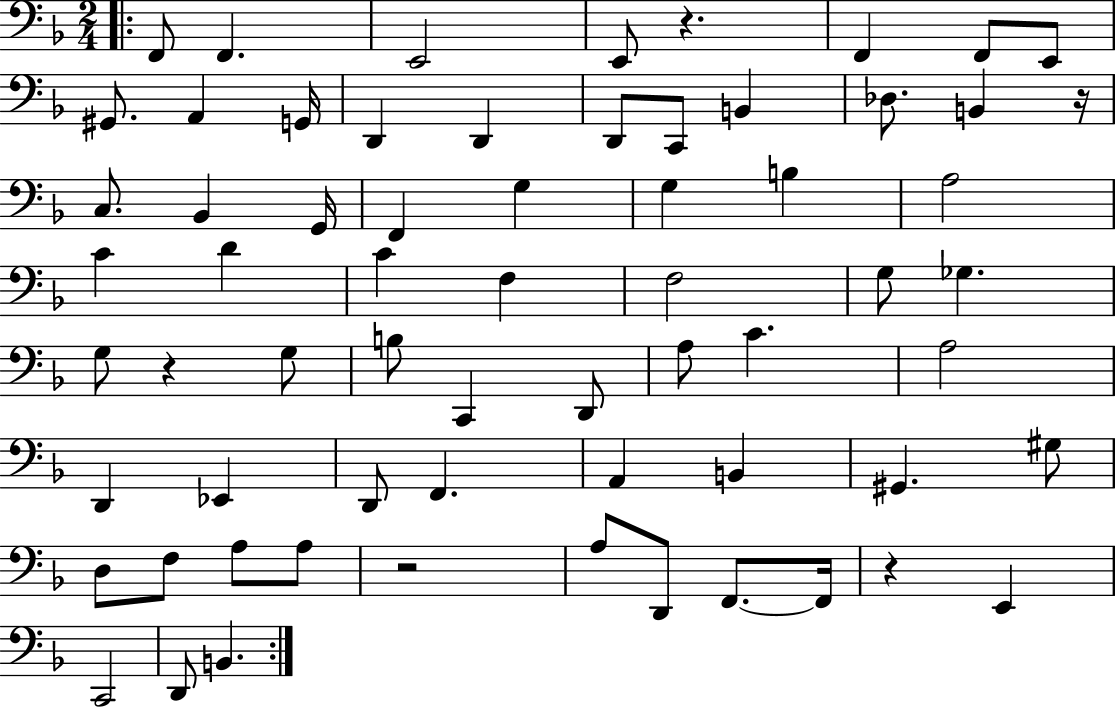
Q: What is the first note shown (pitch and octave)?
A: F2